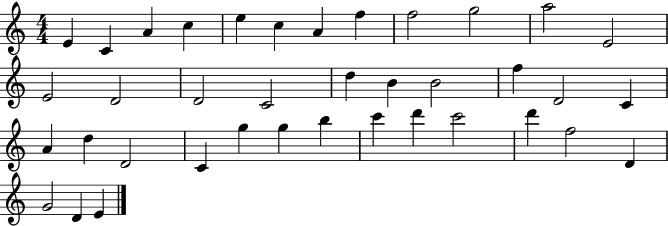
E4/q C4/q A4/q C5/q E5/q C5/q A4/q F5/q F5/h G5/h A5/h E4/h E4/h D4/h D4/h C4/h D5/q B4/q B4/h F5/q D4/h C4/q A4/q D5/q D4/h C4/q G5/q G5/q B5/q C6/q D6/q C6/h D6/q F5/h D4/q G4/h D4/q E4/q